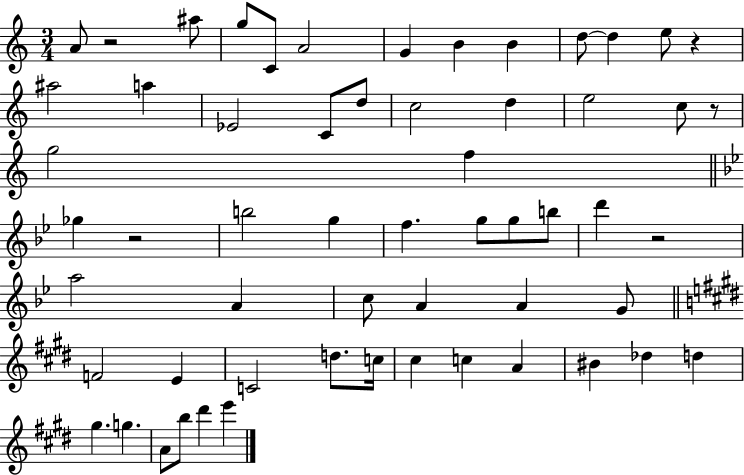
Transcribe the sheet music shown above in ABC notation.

X:1
T:
M:3/4
L:1/8
K:C
A z4 ^a | g C A4 | G2 B2 B2 | d- d2 e z2 |
^a4 =a2 | _E4 C d | c4 d2 | e4 c z |
g4 f2 ||
K:Bb
_g2 z4 | =b4 g2 | f3 g g =b | d'2 z4 |
a4 A2 | c A2 A2 G ||
K:E
=F4 E2 | =C4 =d3/2 =c/2 | c2 =c2 A2 | ^B2 _d2 =d2 |
g3 =g3 | A b d'2 e'2 |]